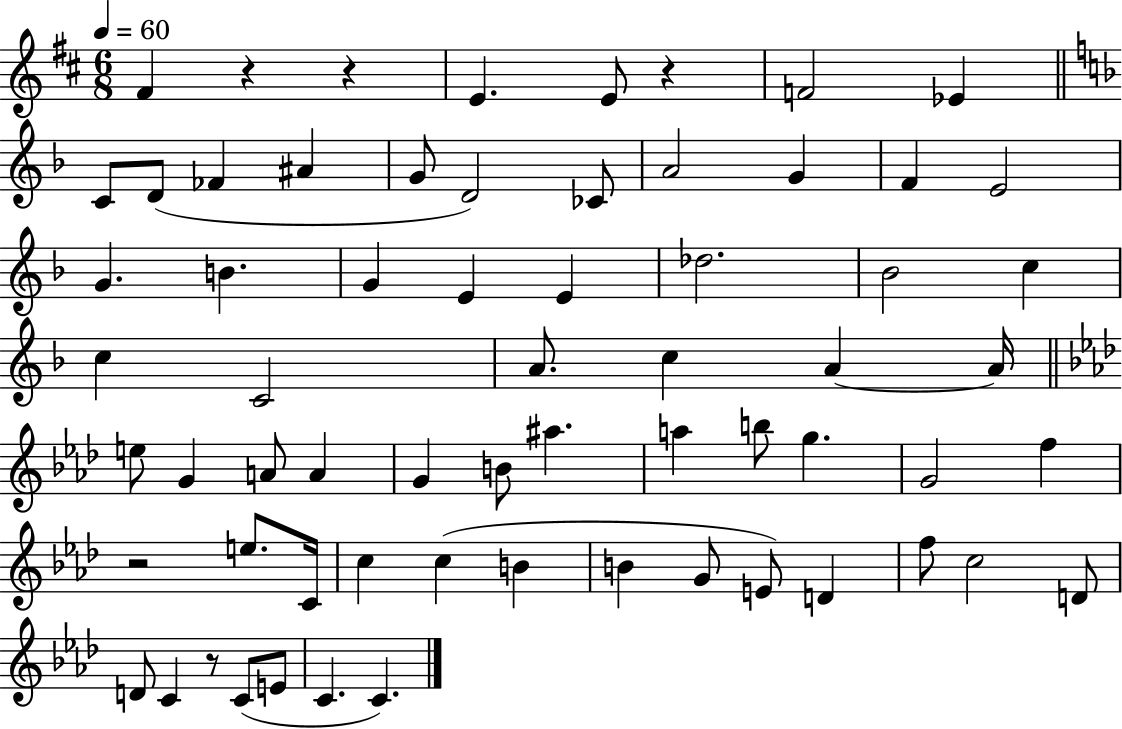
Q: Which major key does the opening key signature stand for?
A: D major